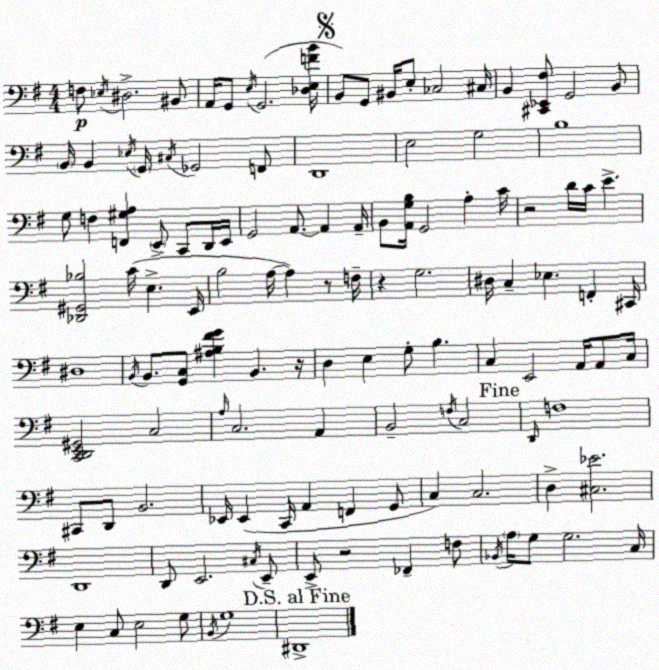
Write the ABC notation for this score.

X:1
T:
M:4/4
L:1/8
K:G clef=bass
!p!=F, {/_E,/2} !accent!^D,6 ^B,, | A,,/2 G,, {/E,/2} (G,,6 [_D,E,=FB]/2 !segno!| B,,) G,, ^B,,/2 .E, _C,4 ^C,/2 | B,,2 [^C,,_E,,F,] G,,4 B,, |
B,,/2 B,,2 {/_E,/2} G,,/2 {/^C,/2} _G,,4 =F,, | D,,8 | E,4 G,4 | B,8 |
G, =F,2 [=F,,^G,A,]2 !accent!E,, C,, D,,/2 E,,/2 | G,,4 A,,3/2- A,,2 !tenuto!A,,/2 | B,, [A,,G,B,]/2 G,,4 .A,2 C/2 | z4 D/2 C/2 !accent!E3 |
[_D,,^G,,_B,]4 (C/2 !accent!E,3 E,,/2 | B,4 A,/2- A,2) z !tenuto!=F,/2 | z2 G,6 | ^D,/2 !tenuto!C,2 _E,3 .=F,,2 ^C,,/2 |
^D,8 | {/B,,/2} B,,3/2 [G,,C,] [^A,B,FG]2 B,,3 z/2 | D,2 E,2 .G, B,3 | C,2 E,,4 A,,/2 A,, C,/2 |
[C,,D,,E,,^G,,]4 C,4 | {A,/2} C,6 A,,2 | !tenuto!B,,4 {/=F,/2} C,4 "^Fine"| {D,,/2} =F,8 |
^C,, D,, B,,6 | _E,,/2 (_E,,2 C,,/2 A,,2 =F,,2 G,, | C,2) C,6 | !accent!D,2 [^C,_E]6 |
D,,8 | D,, E,,6 {/^C,/2} !tenuto!E,, | !accent!E,, z4 !tenuto!_F,,2 =F, | {/_B,,/2} A,/2 G, G,6 C,/2 |
E,2 C, E,4 G, | {/B,,/2} G,8 | !accent!^D,,8 "^D.S. al Fine"|]